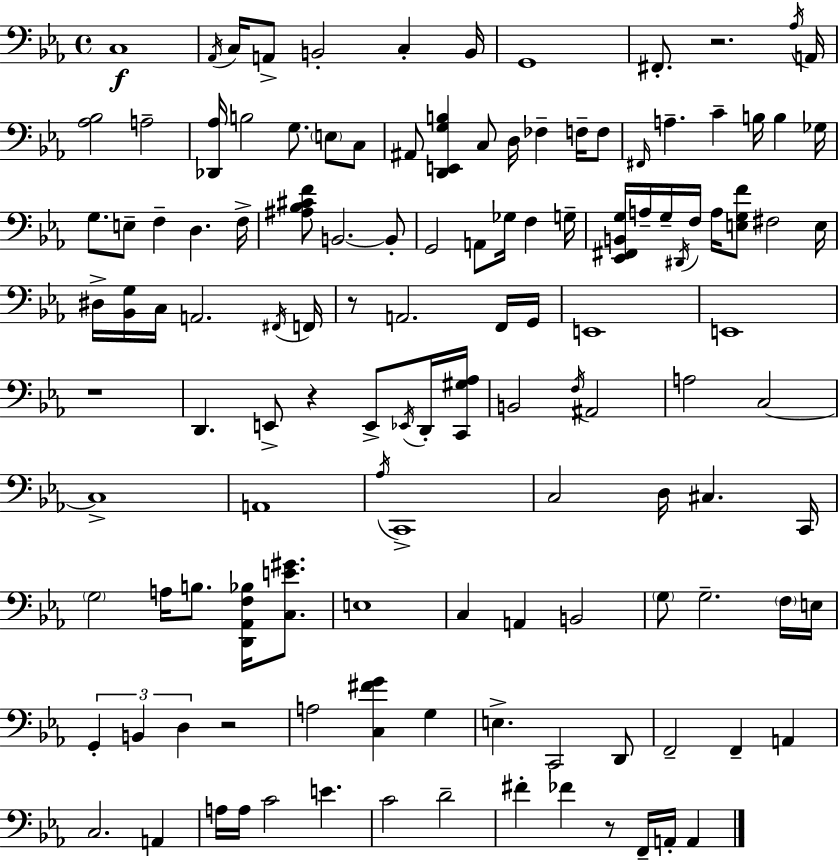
{
  \clef bass
  \time 4/4
  \defaultTimeSignature
  \key ees \major
  c1\f | \acciaccatura { aes,16 } c16 a,8-> b,2-. c4-. b,16 | g,1 | fis,8.-. r2. \acciaccatura { aes16 } a,16 | \break <aes bes>2 a2-- | <des, aes>16 b2 g8. \parenthesize e8 c8 | ais,8 <d, e, g b>4 c8 d16 fes4-- f16-- f8 | \grace { fis,16 } a4.-- c'4-- b16 b4 ges16 | \break g8. e8-- f4-- d4. f16-> | <ais bes cis' f'>8 b,2.~ b,8-. | g,2 a,8 ges16 f4 g16-- | <ees, fis, b, g>16 a16-- g16-- \acciaccatura { dis,16 } f16 a16 <e g f'>8 fis2 e16 | \break dis16-> <bes, g>16 c16 a,2. \acciaccatura { fis,16 } f,16 | r8 a,2. f,16 g,16 | e,1 | e,1 | \break r1 | d,4. e,8-> r4 e,8-> \acciaccatura { ees,16 } d,16-. <c, gis aes>16 | b,2 \acciaccatura { f16 } ais,2 | a2 c2~ | \break c1-> | a,1 | \acciaccatura { aes16 } c,1-> | c2 d16 cis4. c,16 | \break \parenthesize g2 a16 b8. <d, aes, f bes>16 <c e' gis'>8. | e1 | c4 a,4 b,2 | \parenthesize g8 g2.-- \parenthesize f16 e16 | \break \tuplet 3/2 { g,4-. b,4 d4 } r2 | a2 <c fis' g'>4 g4 | e4.-> c,2 d,8 | f,2-- f,4-- a,4 | \break c2. a,4 | a16 a16 c'2 e'4. | c'2 d'2-- | fis'4-. fes'4 r8 f,16-- a,16-. a,4 | \break \bar "|."
}